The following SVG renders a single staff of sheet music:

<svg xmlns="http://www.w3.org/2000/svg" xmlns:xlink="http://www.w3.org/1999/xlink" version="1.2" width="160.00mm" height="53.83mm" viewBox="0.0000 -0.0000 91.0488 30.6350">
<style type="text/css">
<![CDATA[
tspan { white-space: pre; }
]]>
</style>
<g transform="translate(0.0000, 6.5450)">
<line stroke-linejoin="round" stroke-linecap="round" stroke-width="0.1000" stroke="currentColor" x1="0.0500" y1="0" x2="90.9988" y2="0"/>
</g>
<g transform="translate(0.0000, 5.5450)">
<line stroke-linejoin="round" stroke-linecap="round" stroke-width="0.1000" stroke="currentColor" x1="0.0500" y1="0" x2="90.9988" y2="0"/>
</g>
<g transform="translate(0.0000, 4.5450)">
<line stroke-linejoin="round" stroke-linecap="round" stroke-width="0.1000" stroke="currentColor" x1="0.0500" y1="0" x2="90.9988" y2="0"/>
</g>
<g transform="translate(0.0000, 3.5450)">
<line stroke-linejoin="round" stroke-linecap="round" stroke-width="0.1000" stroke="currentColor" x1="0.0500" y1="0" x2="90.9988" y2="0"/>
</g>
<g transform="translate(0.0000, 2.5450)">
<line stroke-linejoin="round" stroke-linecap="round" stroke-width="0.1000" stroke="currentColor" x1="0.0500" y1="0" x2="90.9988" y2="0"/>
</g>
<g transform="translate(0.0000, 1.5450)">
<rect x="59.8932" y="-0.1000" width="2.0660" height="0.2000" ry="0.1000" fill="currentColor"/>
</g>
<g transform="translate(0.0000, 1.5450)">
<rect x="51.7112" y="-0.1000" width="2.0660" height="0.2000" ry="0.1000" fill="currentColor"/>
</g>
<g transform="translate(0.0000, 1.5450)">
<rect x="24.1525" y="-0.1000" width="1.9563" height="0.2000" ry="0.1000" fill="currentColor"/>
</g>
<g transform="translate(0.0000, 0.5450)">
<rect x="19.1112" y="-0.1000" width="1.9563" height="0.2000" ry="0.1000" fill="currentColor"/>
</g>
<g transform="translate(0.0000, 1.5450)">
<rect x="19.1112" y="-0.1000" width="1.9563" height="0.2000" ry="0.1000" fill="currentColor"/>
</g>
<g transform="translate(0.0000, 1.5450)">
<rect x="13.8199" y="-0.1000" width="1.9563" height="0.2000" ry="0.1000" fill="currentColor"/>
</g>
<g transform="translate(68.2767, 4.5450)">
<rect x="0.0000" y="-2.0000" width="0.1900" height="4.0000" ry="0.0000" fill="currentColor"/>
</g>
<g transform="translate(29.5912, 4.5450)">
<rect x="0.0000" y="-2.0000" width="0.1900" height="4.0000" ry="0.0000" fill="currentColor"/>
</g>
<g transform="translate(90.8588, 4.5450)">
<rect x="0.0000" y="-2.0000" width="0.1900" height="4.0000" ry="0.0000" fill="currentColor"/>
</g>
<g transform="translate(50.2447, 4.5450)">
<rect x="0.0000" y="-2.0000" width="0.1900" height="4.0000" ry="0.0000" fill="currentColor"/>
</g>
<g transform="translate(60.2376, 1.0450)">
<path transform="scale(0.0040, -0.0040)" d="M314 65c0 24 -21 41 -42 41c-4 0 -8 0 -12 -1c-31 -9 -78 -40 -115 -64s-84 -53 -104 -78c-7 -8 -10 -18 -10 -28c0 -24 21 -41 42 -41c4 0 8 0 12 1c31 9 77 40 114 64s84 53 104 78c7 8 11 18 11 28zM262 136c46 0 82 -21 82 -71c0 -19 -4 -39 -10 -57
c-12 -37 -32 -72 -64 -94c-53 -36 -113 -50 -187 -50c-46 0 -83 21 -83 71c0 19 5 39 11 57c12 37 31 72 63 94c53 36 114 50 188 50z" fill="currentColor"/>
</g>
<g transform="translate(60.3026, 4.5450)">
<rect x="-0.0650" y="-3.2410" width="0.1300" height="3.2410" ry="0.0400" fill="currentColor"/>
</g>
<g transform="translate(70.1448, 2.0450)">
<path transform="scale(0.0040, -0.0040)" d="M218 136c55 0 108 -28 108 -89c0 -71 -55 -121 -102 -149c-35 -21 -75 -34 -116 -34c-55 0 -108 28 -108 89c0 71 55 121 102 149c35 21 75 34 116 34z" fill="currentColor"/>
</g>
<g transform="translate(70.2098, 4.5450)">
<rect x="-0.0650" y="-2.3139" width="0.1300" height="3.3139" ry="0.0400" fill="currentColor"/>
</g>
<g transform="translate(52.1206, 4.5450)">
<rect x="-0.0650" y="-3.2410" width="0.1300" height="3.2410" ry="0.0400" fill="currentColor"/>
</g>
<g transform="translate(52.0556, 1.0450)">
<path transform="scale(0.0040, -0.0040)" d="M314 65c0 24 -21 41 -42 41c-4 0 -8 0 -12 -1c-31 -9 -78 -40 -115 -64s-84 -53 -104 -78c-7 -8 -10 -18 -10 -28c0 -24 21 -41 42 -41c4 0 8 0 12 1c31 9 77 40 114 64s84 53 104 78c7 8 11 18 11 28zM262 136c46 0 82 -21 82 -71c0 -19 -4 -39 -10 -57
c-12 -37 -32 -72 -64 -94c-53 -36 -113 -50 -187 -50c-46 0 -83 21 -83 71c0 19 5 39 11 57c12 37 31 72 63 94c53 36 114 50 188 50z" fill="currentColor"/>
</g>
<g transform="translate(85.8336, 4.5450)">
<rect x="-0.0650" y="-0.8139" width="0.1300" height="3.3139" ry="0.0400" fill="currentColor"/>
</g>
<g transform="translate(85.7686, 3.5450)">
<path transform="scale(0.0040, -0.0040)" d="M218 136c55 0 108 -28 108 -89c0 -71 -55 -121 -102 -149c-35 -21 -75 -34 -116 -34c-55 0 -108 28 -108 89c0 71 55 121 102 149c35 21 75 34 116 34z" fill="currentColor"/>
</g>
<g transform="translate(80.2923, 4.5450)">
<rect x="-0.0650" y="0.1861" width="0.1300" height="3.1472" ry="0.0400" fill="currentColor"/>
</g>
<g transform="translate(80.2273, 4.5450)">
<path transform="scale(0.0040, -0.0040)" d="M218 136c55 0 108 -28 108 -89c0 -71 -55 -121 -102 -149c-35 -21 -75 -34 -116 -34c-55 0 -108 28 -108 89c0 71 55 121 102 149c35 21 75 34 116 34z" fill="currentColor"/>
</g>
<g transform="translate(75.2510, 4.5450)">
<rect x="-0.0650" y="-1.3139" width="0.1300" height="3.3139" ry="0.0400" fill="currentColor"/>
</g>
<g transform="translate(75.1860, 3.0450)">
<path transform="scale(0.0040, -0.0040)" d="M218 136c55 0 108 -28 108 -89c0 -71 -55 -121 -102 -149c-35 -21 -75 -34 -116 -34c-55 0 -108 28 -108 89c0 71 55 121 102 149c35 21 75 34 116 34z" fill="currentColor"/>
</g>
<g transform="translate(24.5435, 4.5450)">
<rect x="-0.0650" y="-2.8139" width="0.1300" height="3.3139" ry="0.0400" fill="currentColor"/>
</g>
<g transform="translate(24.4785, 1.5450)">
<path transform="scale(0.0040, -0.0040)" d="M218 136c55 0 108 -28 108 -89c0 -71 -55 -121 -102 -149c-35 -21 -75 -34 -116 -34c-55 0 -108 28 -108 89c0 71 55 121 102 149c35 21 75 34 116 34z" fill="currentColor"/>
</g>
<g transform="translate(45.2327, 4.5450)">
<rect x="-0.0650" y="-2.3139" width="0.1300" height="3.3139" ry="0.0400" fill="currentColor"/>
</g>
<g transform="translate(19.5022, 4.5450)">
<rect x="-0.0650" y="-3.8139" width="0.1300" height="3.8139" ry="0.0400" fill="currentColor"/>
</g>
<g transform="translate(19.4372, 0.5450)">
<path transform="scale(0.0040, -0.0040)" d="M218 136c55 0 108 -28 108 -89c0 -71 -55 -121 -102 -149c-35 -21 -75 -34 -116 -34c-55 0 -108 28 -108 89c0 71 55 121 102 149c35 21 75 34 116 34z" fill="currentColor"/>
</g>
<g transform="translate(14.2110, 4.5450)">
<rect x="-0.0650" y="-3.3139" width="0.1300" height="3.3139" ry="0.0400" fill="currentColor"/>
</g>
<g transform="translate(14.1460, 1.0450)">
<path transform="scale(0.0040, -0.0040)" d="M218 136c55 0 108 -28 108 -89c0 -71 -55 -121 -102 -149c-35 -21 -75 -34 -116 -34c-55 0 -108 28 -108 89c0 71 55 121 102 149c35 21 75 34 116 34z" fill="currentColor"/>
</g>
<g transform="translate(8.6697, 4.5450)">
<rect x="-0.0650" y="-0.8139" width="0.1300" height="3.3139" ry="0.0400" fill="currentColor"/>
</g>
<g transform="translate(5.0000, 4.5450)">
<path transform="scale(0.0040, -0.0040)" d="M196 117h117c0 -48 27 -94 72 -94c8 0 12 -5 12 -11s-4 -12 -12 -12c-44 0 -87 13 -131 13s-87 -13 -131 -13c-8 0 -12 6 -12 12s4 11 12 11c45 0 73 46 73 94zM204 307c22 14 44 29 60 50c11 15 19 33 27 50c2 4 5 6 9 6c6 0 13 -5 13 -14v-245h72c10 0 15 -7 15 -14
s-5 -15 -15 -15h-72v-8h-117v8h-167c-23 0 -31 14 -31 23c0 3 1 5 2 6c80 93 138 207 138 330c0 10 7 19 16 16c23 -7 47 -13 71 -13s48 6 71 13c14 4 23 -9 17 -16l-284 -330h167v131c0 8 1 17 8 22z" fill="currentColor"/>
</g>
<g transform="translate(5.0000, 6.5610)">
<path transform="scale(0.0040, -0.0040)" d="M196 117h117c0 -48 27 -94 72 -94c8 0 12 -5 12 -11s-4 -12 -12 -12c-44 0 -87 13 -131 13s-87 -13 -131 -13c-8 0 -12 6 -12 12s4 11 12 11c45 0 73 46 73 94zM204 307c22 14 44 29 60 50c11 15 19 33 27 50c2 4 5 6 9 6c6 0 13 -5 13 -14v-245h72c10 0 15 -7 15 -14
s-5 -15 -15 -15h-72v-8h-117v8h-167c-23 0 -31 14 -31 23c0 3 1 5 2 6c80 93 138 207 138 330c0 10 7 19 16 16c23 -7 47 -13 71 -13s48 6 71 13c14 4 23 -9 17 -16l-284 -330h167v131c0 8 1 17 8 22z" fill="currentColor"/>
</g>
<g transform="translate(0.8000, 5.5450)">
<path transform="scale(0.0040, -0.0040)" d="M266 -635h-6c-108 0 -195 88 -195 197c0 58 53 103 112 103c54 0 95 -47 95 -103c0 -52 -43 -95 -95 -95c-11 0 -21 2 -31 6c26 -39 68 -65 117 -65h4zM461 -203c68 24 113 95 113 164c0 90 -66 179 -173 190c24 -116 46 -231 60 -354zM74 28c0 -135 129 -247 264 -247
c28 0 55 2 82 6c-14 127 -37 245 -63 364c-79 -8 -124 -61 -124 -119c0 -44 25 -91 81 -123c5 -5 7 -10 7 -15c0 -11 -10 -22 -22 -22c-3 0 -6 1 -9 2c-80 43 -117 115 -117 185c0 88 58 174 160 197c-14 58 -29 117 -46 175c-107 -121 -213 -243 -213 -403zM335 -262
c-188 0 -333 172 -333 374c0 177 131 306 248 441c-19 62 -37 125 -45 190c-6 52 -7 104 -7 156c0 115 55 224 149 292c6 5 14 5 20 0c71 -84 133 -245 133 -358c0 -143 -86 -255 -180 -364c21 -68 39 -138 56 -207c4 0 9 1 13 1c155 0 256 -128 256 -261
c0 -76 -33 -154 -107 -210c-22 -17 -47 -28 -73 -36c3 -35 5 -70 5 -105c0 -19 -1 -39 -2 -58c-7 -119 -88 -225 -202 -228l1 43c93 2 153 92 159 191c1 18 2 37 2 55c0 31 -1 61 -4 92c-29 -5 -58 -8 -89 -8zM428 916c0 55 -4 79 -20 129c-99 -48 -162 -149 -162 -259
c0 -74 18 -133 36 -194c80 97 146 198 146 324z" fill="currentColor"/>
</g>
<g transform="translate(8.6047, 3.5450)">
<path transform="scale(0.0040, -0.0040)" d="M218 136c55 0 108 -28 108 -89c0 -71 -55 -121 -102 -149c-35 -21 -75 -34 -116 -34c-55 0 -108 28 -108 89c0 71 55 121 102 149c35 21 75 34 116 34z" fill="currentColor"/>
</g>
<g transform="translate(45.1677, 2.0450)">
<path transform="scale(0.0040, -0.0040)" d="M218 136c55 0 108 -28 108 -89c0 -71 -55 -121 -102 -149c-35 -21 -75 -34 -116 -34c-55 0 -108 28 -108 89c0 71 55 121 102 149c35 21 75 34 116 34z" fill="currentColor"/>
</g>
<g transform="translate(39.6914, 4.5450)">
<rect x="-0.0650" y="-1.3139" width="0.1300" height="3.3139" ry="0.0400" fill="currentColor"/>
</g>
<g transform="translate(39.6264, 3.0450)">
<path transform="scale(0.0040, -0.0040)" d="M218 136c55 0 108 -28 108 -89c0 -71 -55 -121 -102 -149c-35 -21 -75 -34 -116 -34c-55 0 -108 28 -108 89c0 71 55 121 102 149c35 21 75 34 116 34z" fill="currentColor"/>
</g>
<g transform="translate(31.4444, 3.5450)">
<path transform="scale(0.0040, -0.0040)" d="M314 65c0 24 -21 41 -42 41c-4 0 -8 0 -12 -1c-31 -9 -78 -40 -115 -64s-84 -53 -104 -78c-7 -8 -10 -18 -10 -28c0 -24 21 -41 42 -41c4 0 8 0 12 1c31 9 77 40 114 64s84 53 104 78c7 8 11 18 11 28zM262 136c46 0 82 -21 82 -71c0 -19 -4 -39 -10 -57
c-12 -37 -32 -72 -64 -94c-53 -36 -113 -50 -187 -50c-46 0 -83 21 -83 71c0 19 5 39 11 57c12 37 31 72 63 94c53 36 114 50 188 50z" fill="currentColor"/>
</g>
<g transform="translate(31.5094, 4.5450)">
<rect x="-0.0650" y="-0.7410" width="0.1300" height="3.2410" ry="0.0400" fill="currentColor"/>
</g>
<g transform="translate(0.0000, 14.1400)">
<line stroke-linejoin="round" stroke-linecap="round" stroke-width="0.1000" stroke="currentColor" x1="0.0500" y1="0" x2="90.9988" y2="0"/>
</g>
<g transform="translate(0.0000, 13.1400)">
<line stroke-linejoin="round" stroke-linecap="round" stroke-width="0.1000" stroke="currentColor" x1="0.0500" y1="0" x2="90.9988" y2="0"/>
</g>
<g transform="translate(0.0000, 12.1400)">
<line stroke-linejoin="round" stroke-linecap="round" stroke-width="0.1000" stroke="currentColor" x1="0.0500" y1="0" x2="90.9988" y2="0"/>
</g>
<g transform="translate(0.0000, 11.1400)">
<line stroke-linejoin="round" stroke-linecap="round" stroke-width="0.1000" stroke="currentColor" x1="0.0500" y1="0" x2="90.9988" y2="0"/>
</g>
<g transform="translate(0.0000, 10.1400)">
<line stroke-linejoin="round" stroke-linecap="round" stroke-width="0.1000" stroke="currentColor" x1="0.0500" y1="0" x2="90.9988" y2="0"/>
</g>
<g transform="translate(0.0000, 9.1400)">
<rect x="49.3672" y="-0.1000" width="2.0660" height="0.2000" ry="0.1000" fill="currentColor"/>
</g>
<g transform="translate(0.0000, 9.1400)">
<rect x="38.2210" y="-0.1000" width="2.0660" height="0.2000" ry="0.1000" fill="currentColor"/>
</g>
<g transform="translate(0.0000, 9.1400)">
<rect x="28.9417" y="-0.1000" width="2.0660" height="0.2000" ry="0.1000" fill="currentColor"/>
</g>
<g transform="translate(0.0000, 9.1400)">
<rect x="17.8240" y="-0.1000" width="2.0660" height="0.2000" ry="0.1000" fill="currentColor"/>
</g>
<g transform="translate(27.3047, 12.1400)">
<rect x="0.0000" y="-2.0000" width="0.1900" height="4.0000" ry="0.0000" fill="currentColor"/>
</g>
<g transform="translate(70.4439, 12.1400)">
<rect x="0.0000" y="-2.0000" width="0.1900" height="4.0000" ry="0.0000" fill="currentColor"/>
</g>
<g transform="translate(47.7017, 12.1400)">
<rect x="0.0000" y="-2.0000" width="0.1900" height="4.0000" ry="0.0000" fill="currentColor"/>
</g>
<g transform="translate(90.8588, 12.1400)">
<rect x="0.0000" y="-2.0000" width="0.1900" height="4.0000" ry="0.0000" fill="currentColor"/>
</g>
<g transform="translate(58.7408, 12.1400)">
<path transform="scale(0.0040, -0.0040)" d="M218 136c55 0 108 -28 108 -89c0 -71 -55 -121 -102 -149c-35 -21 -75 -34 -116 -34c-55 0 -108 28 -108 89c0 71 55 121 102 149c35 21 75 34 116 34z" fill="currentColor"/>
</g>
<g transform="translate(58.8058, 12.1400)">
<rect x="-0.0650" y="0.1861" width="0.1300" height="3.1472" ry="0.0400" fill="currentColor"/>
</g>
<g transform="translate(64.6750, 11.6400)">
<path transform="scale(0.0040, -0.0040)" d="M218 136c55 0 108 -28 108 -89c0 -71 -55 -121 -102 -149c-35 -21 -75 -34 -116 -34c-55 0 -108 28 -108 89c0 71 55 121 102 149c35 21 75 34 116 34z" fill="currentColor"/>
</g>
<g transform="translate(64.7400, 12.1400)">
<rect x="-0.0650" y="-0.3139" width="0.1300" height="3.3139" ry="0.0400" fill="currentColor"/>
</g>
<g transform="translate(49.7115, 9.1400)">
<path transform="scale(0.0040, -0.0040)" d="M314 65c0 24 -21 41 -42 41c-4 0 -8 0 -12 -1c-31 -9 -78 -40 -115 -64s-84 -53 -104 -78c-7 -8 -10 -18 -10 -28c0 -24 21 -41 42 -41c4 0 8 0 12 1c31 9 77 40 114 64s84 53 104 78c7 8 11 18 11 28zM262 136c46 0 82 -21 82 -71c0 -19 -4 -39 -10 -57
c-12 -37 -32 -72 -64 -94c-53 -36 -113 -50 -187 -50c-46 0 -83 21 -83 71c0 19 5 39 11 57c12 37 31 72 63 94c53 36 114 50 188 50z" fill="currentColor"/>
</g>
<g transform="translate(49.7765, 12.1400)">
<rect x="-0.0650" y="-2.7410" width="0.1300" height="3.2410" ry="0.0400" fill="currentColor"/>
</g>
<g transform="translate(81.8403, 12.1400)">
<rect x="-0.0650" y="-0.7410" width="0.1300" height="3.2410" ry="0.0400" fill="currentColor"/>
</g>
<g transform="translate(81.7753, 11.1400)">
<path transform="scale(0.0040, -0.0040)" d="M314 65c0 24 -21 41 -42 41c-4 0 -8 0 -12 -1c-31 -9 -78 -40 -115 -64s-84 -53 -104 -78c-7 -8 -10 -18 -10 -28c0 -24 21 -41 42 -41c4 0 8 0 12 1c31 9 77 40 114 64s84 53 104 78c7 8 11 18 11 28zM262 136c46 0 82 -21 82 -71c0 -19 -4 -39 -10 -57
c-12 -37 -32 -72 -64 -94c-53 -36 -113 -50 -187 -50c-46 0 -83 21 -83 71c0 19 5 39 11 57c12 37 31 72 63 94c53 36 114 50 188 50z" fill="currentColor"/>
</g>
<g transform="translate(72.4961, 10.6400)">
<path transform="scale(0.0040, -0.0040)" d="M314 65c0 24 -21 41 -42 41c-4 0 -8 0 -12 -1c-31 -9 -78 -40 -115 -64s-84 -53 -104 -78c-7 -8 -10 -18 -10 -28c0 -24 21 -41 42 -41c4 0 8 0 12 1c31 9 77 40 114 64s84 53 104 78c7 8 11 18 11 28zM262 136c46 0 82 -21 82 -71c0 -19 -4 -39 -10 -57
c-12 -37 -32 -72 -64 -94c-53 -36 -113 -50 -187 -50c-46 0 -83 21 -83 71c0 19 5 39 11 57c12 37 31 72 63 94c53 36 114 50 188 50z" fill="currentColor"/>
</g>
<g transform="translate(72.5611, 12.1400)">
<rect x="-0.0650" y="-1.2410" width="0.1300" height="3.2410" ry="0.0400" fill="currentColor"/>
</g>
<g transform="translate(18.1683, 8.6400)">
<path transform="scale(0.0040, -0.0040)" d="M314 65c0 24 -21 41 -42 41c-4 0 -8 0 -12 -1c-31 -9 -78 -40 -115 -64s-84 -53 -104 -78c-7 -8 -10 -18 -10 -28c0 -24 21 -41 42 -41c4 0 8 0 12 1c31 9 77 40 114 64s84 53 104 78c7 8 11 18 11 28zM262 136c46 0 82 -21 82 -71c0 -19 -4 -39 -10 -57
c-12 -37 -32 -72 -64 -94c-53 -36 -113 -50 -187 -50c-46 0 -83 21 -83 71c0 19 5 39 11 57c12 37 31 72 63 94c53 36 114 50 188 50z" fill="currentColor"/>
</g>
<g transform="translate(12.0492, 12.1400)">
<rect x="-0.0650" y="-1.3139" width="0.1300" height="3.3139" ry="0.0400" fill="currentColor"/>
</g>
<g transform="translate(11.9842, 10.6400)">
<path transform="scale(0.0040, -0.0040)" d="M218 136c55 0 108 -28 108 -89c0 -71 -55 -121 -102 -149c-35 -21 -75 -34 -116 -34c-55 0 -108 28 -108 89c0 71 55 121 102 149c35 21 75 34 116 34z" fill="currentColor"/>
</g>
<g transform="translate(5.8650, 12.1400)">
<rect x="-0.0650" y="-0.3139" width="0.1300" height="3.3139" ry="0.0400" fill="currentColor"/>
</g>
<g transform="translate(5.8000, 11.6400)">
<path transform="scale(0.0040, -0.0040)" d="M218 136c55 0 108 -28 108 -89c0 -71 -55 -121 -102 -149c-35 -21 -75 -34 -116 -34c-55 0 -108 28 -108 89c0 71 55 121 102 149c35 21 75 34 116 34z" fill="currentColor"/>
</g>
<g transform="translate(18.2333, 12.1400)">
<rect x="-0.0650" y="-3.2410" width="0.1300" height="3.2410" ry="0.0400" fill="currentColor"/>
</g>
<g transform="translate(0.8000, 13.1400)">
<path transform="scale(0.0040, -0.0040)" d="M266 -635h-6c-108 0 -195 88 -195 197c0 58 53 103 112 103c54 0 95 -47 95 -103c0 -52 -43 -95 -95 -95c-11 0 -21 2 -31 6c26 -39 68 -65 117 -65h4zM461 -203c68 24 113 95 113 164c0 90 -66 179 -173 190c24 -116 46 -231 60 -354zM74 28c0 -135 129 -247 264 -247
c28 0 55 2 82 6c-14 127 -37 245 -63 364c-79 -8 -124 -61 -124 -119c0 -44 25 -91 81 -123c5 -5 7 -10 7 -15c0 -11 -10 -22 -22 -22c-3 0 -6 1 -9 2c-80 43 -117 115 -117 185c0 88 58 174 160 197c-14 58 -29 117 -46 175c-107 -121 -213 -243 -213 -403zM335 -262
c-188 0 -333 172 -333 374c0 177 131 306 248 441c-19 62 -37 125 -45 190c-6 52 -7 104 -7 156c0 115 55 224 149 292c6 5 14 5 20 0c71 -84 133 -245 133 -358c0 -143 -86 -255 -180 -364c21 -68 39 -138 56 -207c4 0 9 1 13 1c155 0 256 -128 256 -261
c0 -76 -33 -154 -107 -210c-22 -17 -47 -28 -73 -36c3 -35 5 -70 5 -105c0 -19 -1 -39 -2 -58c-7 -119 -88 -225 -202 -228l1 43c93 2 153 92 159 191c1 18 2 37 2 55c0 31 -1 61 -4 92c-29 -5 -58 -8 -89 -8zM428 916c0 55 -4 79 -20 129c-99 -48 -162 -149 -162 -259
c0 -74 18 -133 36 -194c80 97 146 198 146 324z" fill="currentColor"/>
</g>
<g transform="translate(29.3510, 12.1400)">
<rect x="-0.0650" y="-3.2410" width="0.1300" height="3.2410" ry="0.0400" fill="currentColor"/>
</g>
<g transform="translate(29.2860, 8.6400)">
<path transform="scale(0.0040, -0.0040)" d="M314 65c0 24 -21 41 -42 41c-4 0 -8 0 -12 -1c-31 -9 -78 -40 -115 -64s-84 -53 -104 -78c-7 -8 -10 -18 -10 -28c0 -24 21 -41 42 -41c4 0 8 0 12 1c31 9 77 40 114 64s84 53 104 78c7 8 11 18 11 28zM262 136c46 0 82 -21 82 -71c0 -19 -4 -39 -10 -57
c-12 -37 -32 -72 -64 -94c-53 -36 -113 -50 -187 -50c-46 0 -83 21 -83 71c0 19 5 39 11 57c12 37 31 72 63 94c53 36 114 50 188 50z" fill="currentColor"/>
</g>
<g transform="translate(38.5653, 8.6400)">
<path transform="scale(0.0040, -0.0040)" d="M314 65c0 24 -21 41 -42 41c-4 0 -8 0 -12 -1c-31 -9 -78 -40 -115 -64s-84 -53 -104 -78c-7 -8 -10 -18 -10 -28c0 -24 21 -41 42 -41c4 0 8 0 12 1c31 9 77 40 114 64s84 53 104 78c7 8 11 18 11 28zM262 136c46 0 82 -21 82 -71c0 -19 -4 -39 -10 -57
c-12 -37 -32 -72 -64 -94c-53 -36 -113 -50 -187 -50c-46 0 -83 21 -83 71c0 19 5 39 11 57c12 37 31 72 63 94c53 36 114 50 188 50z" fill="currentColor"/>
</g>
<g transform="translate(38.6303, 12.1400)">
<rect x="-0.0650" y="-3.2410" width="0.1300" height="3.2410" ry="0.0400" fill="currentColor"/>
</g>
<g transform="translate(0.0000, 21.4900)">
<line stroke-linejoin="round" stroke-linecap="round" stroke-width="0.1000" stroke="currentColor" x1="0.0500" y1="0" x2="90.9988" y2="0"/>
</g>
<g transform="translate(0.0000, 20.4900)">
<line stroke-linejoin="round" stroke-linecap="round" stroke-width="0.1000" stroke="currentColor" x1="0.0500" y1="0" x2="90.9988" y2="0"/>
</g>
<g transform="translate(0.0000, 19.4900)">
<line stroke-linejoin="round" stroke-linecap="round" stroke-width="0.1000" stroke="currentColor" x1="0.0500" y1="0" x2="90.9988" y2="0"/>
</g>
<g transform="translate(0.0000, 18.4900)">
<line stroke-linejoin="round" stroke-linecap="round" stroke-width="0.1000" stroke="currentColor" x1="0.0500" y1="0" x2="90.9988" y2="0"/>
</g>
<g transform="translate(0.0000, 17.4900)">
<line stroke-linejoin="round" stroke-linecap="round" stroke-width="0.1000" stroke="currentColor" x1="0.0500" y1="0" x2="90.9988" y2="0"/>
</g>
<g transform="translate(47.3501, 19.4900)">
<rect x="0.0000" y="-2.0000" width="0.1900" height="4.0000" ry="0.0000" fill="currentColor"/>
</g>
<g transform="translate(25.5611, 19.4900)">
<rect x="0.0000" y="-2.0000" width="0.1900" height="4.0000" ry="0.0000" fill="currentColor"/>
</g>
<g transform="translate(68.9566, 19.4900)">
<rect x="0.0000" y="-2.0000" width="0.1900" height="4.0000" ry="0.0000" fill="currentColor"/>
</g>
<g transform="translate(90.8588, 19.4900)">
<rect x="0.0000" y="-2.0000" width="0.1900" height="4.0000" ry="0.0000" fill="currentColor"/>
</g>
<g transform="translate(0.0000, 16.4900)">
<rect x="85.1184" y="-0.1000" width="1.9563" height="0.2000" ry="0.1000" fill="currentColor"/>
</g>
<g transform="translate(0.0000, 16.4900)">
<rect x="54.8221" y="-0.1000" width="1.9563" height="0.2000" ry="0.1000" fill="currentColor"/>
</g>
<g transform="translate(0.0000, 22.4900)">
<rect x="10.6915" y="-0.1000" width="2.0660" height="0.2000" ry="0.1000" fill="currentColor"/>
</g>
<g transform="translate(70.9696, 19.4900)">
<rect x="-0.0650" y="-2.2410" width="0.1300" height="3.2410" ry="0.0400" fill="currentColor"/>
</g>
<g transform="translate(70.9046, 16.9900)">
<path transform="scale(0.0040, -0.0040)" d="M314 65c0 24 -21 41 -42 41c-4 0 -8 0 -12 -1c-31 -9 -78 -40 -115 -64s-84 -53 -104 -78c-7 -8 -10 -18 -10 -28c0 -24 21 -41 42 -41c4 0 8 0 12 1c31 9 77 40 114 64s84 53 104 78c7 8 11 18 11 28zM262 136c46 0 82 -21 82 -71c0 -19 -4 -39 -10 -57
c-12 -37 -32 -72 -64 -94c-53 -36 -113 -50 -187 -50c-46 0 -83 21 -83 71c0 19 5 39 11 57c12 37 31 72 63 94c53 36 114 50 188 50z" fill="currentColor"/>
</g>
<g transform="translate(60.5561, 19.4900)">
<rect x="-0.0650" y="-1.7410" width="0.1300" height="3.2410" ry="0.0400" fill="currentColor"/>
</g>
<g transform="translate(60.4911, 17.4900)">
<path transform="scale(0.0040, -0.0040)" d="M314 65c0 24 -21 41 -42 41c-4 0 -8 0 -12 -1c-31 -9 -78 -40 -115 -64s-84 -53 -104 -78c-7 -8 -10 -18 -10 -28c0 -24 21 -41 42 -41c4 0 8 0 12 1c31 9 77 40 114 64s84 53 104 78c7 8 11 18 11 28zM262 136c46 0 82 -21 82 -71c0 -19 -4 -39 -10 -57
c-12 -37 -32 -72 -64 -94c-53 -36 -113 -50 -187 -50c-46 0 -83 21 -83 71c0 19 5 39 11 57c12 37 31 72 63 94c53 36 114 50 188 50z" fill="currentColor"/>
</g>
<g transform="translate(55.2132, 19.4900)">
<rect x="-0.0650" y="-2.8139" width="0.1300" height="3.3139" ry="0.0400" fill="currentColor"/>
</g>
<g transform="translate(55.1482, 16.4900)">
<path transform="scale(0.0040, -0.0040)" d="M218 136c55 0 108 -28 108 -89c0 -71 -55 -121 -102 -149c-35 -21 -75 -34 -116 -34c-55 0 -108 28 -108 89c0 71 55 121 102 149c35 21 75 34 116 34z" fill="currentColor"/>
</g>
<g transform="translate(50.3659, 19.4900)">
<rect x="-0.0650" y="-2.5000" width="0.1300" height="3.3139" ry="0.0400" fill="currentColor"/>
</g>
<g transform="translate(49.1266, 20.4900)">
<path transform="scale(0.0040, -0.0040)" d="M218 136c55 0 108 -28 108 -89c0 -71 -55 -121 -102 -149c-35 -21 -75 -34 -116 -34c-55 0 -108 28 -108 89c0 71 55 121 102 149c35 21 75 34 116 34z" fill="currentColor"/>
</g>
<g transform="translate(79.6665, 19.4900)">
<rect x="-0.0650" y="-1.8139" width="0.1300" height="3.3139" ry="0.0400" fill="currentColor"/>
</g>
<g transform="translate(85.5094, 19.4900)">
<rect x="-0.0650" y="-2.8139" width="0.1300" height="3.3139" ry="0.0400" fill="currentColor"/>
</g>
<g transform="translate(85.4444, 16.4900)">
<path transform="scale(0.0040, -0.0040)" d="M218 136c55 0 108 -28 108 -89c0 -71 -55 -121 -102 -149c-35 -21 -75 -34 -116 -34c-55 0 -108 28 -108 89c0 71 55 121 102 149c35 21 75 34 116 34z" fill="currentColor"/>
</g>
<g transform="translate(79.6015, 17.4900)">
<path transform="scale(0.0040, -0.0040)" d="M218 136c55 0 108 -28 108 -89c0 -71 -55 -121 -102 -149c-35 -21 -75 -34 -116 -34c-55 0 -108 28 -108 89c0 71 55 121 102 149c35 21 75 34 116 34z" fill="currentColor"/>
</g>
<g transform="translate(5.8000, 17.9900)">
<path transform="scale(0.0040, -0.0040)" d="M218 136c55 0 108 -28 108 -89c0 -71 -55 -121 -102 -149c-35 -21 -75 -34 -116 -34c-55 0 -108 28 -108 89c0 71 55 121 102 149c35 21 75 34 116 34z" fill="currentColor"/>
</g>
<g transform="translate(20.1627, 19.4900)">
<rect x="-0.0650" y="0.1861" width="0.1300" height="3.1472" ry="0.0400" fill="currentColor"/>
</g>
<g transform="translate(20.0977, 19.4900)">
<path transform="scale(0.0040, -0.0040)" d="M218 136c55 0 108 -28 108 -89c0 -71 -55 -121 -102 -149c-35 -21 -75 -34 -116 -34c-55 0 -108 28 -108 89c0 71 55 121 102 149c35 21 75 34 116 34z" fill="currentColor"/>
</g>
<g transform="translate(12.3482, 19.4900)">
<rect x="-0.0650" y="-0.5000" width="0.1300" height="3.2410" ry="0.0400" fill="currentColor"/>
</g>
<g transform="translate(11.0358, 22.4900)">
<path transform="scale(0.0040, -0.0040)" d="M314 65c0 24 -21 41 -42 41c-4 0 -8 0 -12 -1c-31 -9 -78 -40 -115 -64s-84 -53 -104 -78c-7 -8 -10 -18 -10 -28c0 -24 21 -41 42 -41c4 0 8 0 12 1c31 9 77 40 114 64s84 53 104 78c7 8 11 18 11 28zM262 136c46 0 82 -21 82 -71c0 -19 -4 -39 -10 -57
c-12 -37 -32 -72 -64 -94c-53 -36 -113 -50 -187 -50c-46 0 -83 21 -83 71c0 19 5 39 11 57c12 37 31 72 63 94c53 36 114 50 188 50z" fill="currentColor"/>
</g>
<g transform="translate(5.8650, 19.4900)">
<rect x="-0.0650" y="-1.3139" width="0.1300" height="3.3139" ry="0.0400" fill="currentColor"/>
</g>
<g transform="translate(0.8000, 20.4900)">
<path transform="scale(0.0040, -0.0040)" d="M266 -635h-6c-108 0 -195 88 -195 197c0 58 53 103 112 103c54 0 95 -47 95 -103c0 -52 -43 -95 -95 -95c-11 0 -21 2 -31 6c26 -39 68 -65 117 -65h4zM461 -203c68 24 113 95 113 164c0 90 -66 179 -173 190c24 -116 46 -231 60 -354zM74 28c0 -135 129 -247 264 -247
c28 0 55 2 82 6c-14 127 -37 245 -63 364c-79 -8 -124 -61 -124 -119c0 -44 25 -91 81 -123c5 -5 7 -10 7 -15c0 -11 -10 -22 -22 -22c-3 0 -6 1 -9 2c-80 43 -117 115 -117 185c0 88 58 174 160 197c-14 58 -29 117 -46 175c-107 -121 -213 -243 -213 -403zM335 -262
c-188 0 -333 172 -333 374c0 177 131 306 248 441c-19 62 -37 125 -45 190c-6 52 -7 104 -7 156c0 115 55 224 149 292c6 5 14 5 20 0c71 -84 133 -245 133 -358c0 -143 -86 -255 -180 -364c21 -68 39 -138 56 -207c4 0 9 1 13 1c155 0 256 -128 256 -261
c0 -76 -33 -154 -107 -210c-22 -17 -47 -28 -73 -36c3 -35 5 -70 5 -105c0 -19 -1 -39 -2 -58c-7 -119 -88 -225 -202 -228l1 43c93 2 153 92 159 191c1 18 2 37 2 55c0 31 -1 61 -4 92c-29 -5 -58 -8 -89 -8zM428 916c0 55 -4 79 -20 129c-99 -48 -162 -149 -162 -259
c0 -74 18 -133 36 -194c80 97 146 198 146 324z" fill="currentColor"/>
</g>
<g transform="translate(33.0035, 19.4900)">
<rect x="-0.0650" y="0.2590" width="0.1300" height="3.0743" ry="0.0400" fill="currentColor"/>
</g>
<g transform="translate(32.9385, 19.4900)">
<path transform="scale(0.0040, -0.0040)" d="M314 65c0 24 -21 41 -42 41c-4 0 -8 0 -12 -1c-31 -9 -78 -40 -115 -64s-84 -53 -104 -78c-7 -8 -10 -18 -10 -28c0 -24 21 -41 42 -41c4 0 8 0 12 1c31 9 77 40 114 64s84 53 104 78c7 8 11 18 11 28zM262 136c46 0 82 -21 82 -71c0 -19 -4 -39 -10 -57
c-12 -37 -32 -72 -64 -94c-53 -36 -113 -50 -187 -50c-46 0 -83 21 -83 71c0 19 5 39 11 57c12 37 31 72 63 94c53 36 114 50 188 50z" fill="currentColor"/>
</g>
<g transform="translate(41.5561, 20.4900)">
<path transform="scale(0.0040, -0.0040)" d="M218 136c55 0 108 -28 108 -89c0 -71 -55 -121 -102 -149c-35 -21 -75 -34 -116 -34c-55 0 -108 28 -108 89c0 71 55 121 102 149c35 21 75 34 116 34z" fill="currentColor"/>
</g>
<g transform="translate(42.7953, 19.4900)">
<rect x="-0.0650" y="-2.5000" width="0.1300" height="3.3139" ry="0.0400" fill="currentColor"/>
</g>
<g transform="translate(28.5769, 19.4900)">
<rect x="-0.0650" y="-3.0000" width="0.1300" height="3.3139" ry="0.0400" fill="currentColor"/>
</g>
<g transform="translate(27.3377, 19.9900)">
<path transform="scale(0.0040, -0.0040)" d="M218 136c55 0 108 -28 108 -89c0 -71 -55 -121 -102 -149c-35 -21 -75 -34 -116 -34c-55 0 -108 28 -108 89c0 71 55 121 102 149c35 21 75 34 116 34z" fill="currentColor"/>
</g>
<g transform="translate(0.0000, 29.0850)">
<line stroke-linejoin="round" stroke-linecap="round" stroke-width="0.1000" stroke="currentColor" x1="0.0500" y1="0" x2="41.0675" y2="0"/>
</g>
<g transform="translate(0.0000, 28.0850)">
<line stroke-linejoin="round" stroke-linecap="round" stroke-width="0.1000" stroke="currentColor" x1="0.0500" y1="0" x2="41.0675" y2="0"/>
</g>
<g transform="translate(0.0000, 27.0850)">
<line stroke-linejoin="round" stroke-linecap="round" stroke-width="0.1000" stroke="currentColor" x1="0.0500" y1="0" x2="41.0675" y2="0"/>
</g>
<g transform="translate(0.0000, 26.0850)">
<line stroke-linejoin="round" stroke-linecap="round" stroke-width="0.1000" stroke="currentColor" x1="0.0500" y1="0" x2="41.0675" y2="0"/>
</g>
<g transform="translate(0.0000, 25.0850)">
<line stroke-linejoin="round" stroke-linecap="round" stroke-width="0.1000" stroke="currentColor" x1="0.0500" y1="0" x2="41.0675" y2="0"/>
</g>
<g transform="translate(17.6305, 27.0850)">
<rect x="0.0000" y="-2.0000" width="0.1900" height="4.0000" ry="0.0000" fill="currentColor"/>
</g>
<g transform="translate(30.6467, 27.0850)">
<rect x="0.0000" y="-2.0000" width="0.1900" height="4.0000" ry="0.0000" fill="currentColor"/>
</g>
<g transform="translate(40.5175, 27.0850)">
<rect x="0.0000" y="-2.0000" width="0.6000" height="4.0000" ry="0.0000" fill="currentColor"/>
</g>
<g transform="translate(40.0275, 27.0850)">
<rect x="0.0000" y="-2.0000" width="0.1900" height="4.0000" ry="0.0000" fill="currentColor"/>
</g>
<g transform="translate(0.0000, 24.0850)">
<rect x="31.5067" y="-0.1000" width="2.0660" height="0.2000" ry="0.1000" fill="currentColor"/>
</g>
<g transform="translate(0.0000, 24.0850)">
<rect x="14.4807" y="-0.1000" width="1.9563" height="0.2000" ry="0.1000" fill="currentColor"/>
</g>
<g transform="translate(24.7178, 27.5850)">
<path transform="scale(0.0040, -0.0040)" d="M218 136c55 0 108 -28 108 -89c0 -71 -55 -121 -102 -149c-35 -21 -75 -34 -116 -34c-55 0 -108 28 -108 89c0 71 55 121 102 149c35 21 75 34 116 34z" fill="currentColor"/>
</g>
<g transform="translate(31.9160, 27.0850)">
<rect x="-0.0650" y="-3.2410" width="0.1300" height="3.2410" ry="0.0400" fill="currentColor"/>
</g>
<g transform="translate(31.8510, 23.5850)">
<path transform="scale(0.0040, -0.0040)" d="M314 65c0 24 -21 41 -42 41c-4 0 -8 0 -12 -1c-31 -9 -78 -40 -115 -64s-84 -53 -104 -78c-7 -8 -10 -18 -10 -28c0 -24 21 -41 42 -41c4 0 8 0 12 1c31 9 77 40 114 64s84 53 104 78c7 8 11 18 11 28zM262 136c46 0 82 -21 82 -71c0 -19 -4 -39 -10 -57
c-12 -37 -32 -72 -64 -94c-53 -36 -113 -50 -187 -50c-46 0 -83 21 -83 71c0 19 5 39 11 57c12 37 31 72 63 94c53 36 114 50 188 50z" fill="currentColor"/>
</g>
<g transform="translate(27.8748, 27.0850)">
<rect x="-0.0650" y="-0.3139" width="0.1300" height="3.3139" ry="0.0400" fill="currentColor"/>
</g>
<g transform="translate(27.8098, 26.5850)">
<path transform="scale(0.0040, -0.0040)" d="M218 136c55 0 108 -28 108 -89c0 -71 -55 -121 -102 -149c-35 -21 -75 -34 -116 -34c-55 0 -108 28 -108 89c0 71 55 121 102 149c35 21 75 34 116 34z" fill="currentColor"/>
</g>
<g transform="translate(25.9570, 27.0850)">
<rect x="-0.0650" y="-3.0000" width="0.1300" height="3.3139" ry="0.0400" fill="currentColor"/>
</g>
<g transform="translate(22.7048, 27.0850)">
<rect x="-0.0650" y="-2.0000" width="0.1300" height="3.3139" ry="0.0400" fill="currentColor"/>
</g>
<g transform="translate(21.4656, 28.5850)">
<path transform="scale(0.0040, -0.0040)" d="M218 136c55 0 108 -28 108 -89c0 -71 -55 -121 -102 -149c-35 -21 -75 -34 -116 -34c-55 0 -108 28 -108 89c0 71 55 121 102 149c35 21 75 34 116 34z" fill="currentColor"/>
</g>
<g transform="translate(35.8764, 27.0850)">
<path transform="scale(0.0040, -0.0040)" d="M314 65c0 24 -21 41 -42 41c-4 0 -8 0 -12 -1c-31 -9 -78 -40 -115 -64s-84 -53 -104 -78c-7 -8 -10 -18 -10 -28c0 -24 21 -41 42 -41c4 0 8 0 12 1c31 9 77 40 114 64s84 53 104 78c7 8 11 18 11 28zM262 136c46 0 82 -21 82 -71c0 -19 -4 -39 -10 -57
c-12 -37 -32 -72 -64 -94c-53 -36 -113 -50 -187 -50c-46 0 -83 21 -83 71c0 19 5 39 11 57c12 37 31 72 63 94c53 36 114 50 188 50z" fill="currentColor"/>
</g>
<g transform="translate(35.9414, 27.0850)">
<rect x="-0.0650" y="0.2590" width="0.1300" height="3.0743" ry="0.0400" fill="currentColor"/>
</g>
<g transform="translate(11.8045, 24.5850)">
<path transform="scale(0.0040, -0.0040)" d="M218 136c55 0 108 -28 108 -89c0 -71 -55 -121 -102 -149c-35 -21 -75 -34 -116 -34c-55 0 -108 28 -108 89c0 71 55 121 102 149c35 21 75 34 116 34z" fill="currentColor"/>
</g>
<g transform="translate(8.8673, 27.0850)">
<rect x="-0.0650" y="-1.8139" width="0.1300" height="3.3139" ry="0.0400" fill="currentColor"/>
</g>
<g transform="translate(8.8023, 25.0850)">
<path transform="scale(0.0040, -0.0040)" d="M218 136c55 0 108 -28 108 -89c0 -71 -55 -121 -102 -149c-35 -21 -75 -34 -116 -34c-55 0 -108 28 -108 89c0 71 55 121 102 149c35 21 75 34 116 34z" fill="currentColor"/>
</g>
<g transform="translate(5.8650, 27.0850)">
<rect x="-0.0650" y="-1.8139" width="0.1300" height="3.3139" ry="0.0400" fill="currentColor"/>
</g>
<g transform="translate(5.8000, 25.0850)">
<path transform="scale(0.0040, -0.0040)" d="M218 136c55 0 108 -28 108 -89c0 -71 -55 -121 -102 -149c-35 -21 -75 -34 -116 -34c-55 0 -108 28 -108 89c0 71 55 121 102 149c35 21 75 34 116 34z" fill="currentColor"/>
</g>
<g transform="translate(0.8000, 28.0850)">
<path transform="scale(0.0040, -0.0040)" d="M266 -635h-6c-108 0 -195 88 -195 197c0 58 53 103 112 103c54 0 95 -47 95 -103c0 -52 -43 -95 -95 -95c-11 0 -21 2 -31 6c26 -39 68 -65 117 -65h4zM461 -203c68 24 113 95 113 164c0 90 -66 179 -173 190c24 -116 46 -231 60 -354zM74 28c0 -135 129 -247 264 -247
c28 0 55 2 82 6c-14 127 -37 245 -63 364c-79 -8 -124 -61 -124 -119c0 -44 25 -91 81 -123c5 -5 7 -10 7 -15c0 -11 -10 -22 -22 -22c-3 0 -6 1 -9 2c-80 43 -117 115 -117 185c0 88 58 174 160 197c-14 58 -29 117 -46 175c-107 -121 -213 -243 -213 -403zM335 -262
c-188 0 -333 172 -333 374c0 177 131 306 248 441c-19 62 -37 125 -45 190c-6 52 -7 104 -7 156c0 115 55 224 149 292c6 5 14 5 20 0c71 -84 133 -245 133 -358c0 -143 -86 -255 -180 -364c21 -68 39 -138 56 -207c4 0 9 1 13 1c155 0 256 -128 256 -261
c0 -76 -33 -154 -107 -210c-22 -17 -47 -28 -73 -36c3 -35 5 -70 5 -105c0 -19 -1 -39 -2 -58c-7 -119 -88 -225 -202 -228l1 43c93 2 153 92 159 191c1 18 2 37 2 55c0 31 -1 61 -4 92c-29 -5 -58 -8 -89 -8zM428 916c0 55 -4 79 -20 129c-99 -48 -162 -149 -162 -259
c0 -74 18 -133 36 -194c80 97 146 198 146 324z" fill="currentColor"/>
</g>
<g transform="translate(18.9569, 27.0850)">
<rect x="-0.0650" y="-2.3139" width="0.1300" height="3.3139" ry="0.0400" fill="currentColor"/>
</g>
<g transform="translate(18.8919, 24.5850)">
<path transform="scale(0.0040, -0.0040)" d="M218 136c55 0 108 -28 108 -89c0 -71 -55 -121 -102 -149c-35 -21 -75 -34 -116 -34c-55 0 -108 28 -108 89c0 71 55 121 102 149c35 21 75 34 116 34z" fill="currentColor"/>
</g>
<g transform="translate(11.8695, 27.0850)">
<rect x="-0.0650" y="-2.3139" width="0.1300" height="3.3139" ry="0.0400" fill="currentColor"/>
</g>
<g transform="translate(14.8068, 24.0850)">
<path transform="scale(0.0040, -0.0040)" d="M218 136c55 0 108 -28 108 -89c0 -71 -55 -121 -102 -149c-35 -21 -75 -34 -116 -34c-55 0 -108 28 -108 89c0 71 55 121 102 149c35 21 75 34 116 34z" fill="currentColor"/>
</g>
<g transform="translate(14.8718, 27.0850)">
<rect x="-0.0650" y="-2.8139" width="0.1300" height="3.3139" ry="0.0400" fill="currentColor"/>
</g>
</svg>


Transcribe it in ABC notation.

X:1
T:
M:4/4
L:1/8
K:C
d2 b2 c'2 a2 | d4 e2 g2 | b4 b4 | g2 e2 B2 d2 |
c2 e2 b4 | b4 b4 | a4 B2 c2 | e4 d4 |
e2 C4 B2 | A2 B4 G2 | G2 a2 f4 | g4 f2 a2 |
f2 f2 g2 a2 | g2 F2 A2 c2 | b4 B4 |]